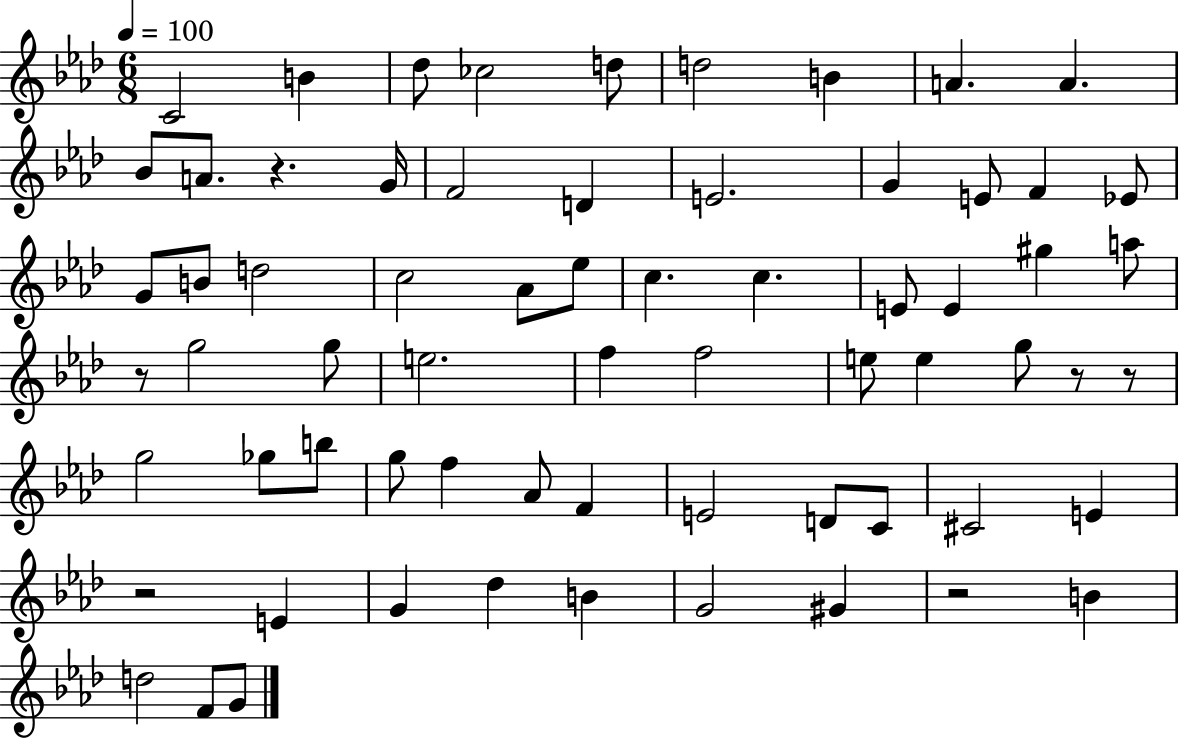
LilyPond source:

{
  \clef treble
  \numericTimeSignature
  \time 6/8
  \key aes \major
  \tempo 4 = 100
  c'2 b'4 | des''8 ces''2 d''8 | d''2 b'4 | a'4. a'4. | \break bes'8 a'8. r4. g'16 | f'2 d'4 | e'2. | g'4 e'8 f'4 ees'8 | \break g'8 b'8 d''2 | c''2 aes'8 ees''8 | c''4. c''4. | e'8 e'4 gis''4 a''8 | \break r8 g''2 g''8 | e''2. | f''4 f''2 | e''8 e''4 g''8 r8 r8 | \break g''2 ges''8 b''8 | g''8 f''4 aes'8 f'4 | e'2 d'8 c'8 | cis'2 e'4 | \break r2 e'4 | g'4 des''4 b'4 | g'2 gis'4 | r2 b'4 | \break d''2 f'8 g'8 | \bar "|."
}